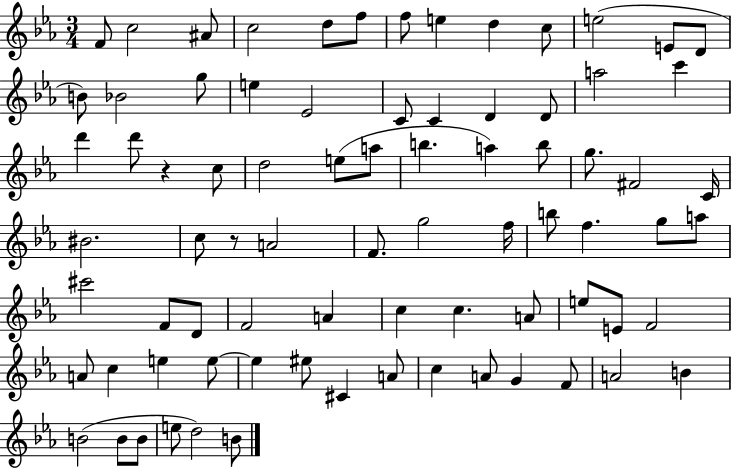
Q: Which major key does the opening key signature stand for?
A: Eb major